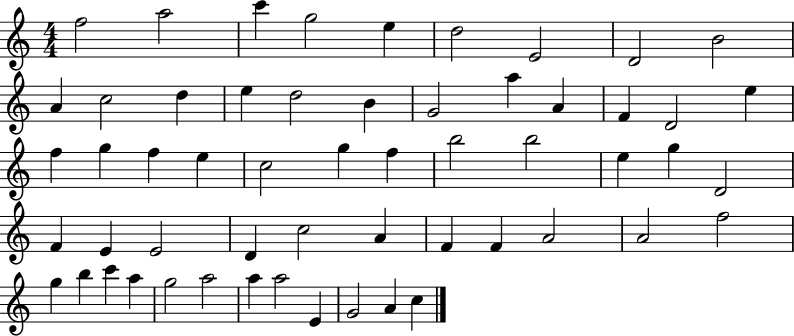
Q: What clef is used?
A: treble